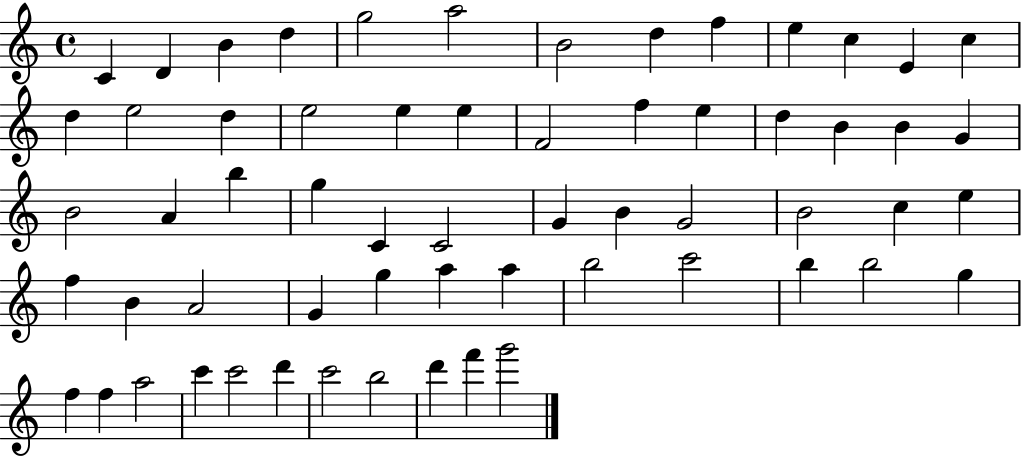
X:1
T:
M:C
L:1/8
K:C
C2 D2 B2 d2 | g4 a4 | B4 d2 f2 | e2 c2 E2 c2 |
d2 e4 d2 | e4 e2 e2 | F4 f2 e2 | d2 B2 B2 G2 |
B4 A2 b2 | g2 C2 C4 | G2 B2 G4 | B4 c2 e2 |
f2 B2 A4 | G2 g2 a2 a2 | b4 c'4 | b2 b4 g2 |
f2 f2 a4 | c'2 c'4 d'2 | c'4 b4 | d'2 f'2 g'4 |]